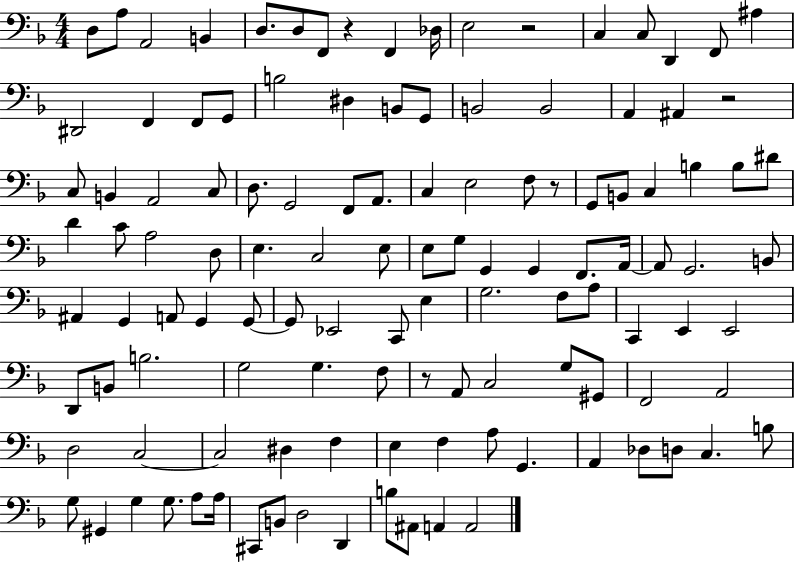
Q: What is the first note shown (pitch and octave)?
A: D3